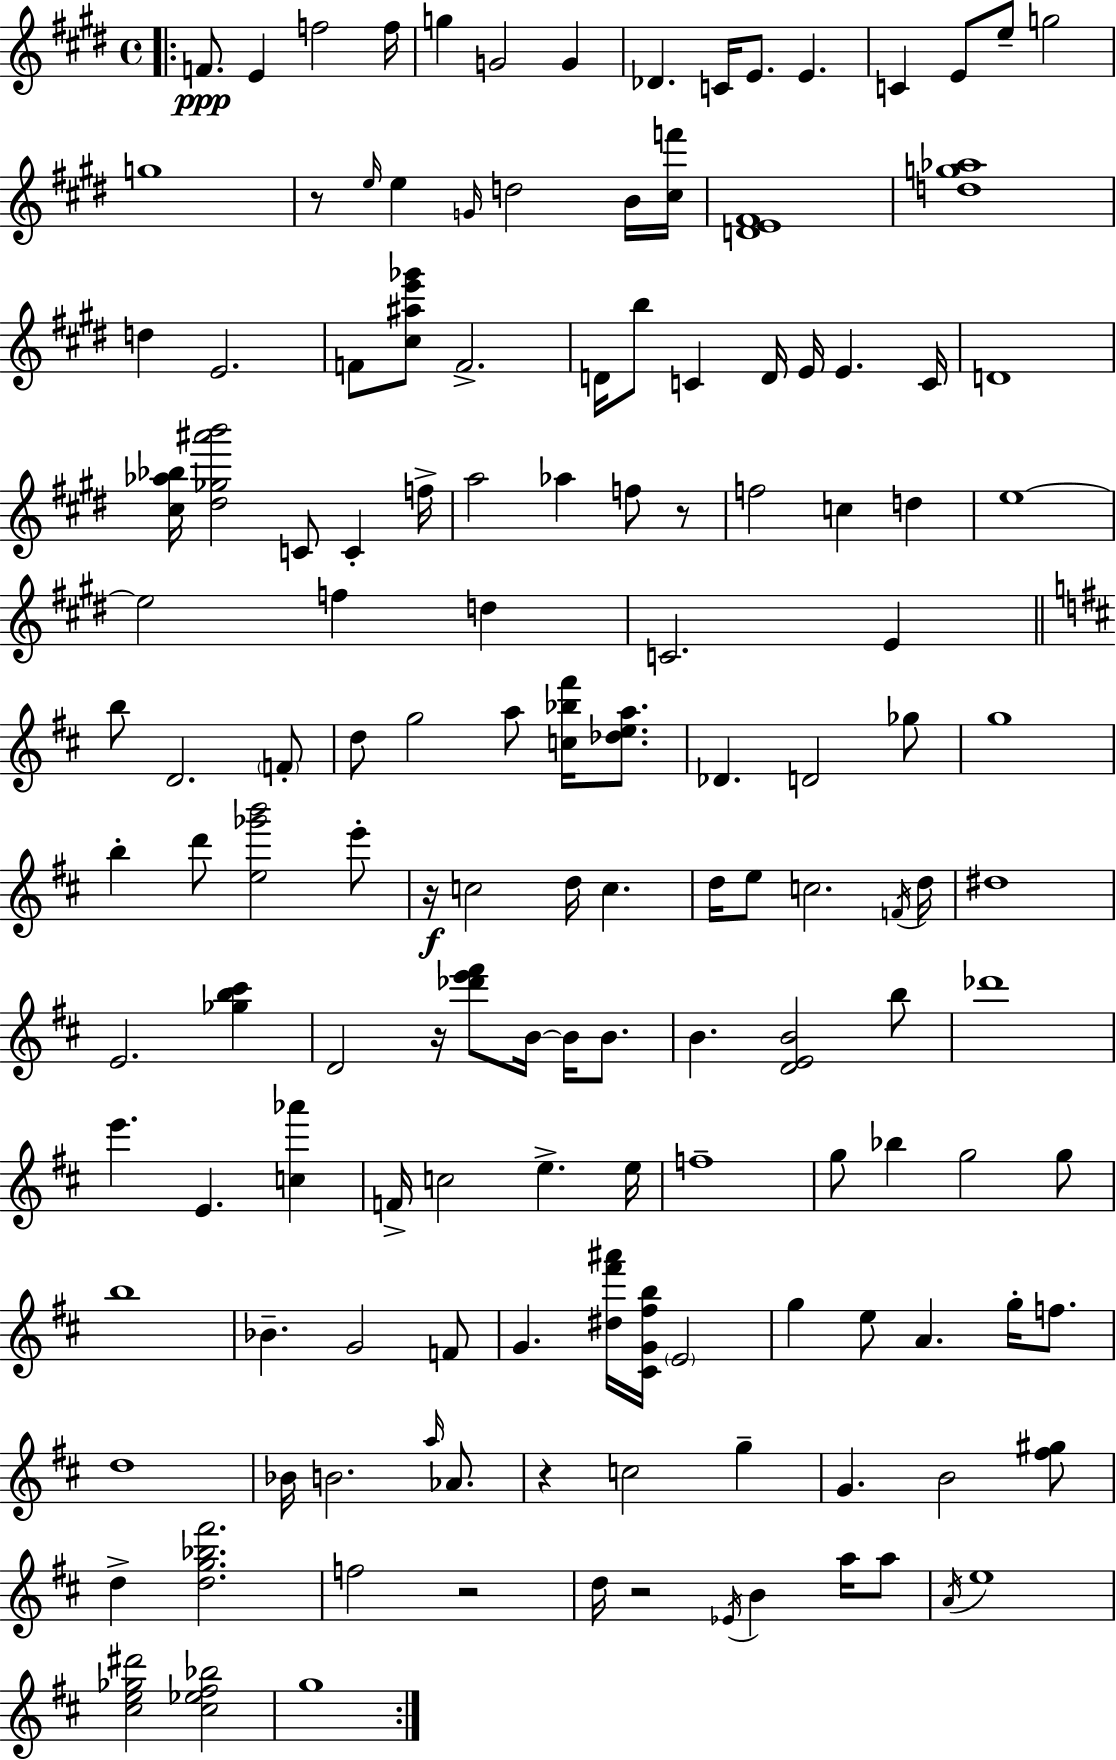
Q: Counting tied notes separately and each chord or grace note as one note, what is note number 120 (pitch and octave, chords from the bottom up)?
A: Ab4